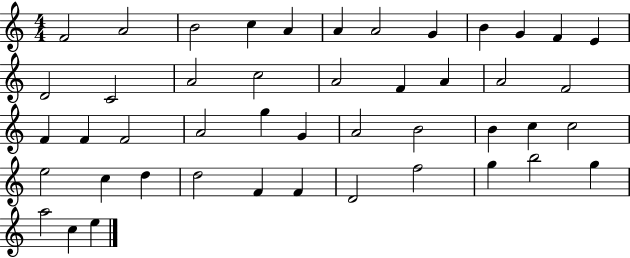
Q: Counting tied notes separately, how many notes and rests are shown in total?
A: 46